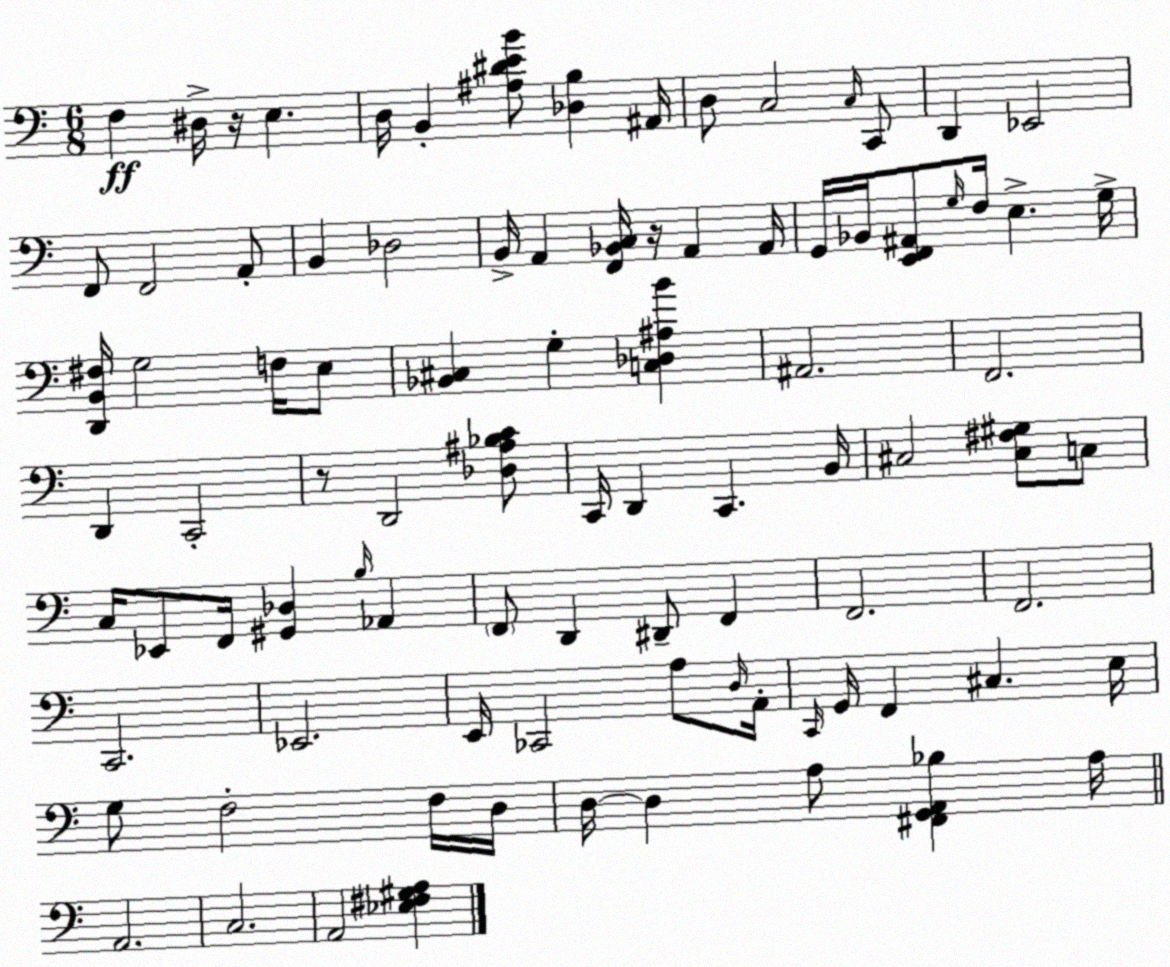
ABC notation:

X:1
T:
M:6/8
L:1/8
K:Am clef=bass
!ff!F,2 !accent!^D,/2 z/2 E,3 | D,/2 .B,,2 [^A,^DEB] [_D,B,]2 ^A,,/2 | D, C,4 {C,/2} C,, | D,,2 _E,,4 |
F,, F,,4 .A,, | B,,2 _D,4 | !accent!B,,/2 A,,2 [F,,_B,,C,]/2 z/2 A,,2 A,,/2 | G,,/2 _B,,/2 [E,,F,,^A,,] {G,/2} F,/2 !accent!E,3 !accent!G,/2 |
[D,,B,,^F,]/2 G,4 =F,/2 E, | [_B,,^C,]2 .G,2 [=C,_D,^A,=B]2 | ^A,,6 | F,,6 |
D,,2 .C,,4 | z D,,4 [_D,^A,_B,C] | C,,/2 D,,2 C,,3 B,,/2 | ^C,4 [^C,^F,^G,] =C, |
C,/2 _E,, F,,/2 [^G,,_D,]2 {B,/2} _A,,2 | F,, D,,2 !tenuto!^D,, F,,2 | F,,6 | F,,6 |
C,,6 | _E,,6 | E,,/2 _C,,4 A, {D,/2} .A,,/2 | {C,,/2} G,,/2 F,,2 ^C,3 E,/2 |
G, .F,4 F,/2 D,/2 | D,/2- D,2 A, [^F,,G,,A,,_B,]2 A,/2 ||
K:C clef=bass
A,,6 | C,6 | A,,4 [_E,^F,^G,A,]2 |]